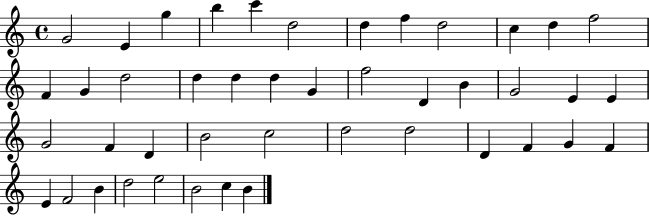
G4/h E4/q G5/q B5/q C6/q D5/h D5/q F5/q D5/h C5/q D5/q F5/h F4/q G4/q D5/h D5/q D5/q D5/q G4/q F5/h D4/q B4/q G4/h E4/q E4/q G4/h F4/q D4/q B4/h C5/h D5/h D5/h D4/q F4/q G4/q F4/q E4/q F4/h B4/q D5/h E5/h B4/h C5/q B4/q